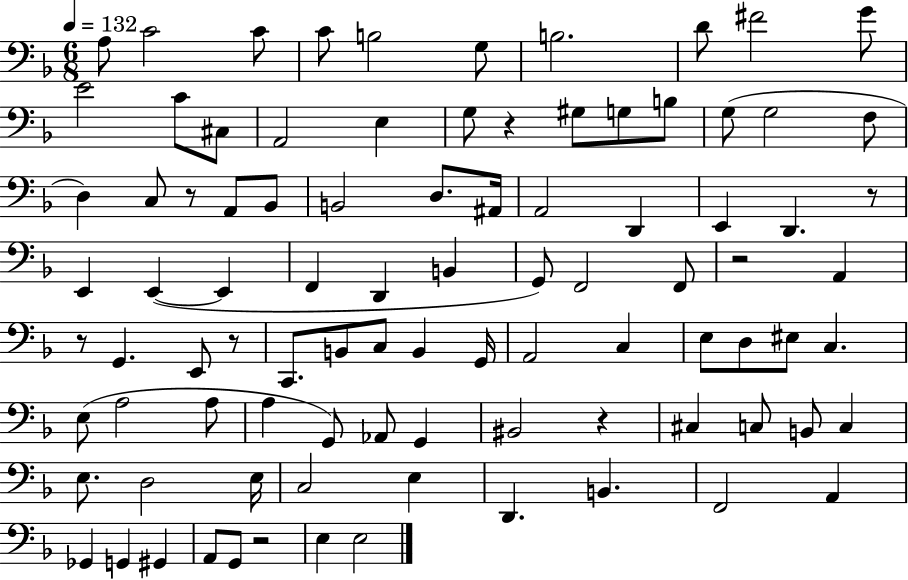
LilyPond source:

{
  \clef bass
  \numericTimeSignature
  \time 6/8
  \key f \major
  \tempo 4 = 132
  a8 c'2 c'8 | c'8 b2 g8 | b2. | d'8 fis'2 g'8 | \break e'2 c'8 cis8 | a,2 e4 | g8 r4 gis8 g8 b8 | g8( g2 f8 | \break d4) c8 r8 a,8 bes,8 | b,2 d8. ais,16 | a,2 d,4 | e,4 d,4. r8 | \break e,4 e,4~( e,4 | f,4 d,4 b,4 | g,8) f,2 f,8 | r2 a,4 | \break r8 g,4. e,8 r8 | c,8. b,8 c8 b,4 g,16 | a,2 c4 | e8 d8 eis8 c4. | \break e8( a2 a8 | a4 g,8) aes,8 g,4 | bis,2 r4 | cis4 c8 b,8 c4 | \break e8. d2 e16 | c2 e4 | d,4. b,4. | f,2 a,4 | \break ges,4 g,4 gis,4 | a,8 g,8 r2 | e4 e2 | \bar "|."
}